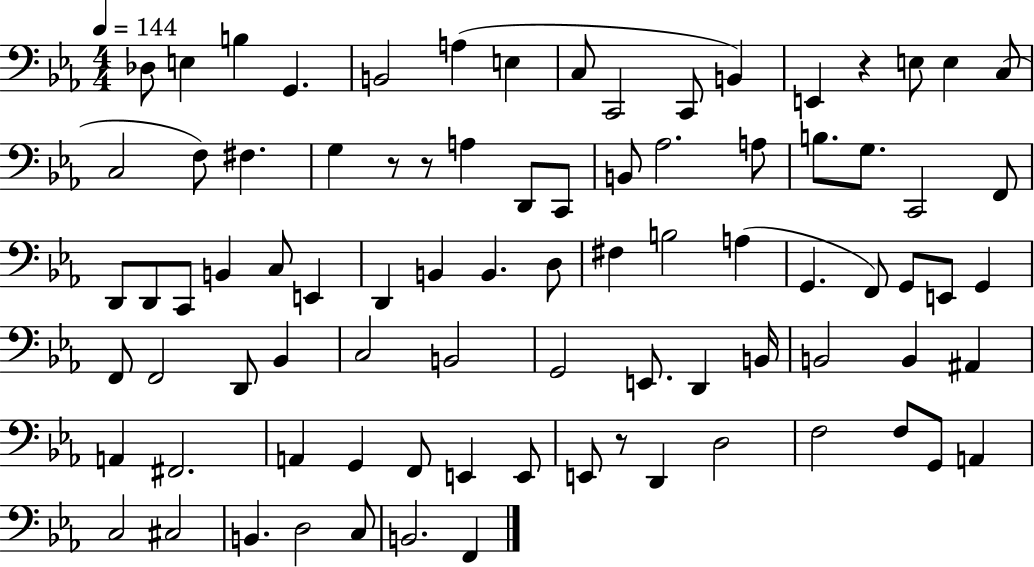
X:1
T:
M:4/4
L:1/8
Q:1/4=144
K:Eb clef=bass
_D, =E,2 =B,2 G,,3 | =B,,4 (=A,2 =E,2 | C, C,,4 C,, =B,,2) | =E,,2 z2 =E, =E,2 (C, |
C,4 F,) ^F,3 | G,2 z z =A,2 D,, C,, | =B,, A,6 =A, | =B,3/2 G,3/2 C,,4 F,, |
D,, D,, C,, =B,,2 C, =E,,2 | D,,2 =B,,2 =B,,3 D, | ^F,2 =B,4 (=A,2 | G,,3 F,,) G,, =E,, G,,2 |
F,, F,,4 D,, B,,2 | C,4 =B,,4 | G,,4 =E,,3/2 D,,2 =B,,/2 | =B,,4 =B,,2 ^A,,2 |
=A,,2 ^F,,6 | =A,,2 G,,2 F,, =E,,2 =E,, | =E,, z D,,2 D,4 | F,4 F, G,, =A,,2 |
C,4 ^C,4 | =B,,3 D,4 C, | =B,,6 F,,2 |]